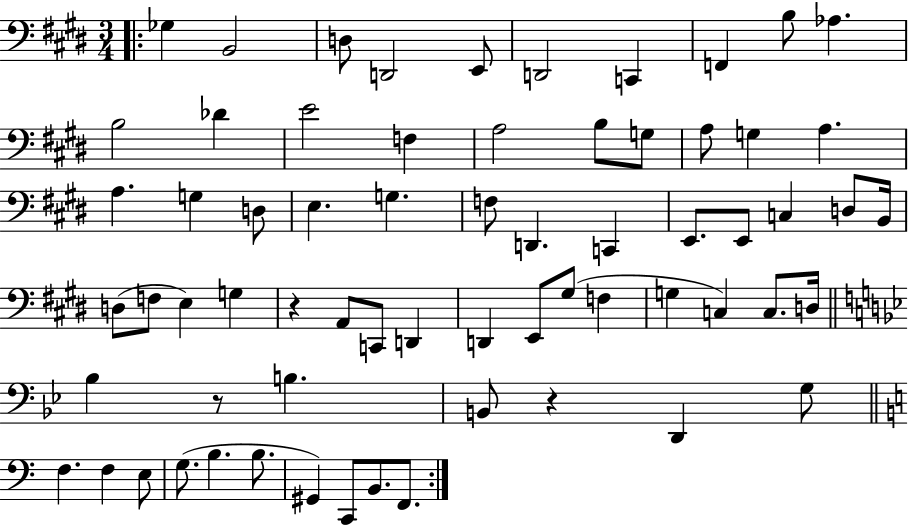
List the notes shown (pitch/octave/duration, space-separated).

Gb3/q B2/h D3/e D2/h E2/e D2/h C2/q F2/q B3/e Ab3/q. B3/h Db4/q E4/h F3/q A3/h B3/e G3/e A3/e G3/q A3/q. A3/q. G3/q D3/e E3/q. G3/q. F3/e D2/q. C2/q E2/e. E2/e C3/q D3/e B2/s D3/e F3/e E3/q G3/q R/q A2/e C2/e D2/q D2/q E2/e G#3/e F3/q G3/q C3/q C3/e. D3/s Bb3/q R/e B3/q. B2/e R/q D2/q G3/e F3/q. F3/q E3/e G3/e. B3/q. B3/e. G#2/q C2/e B2/e. F2/e.